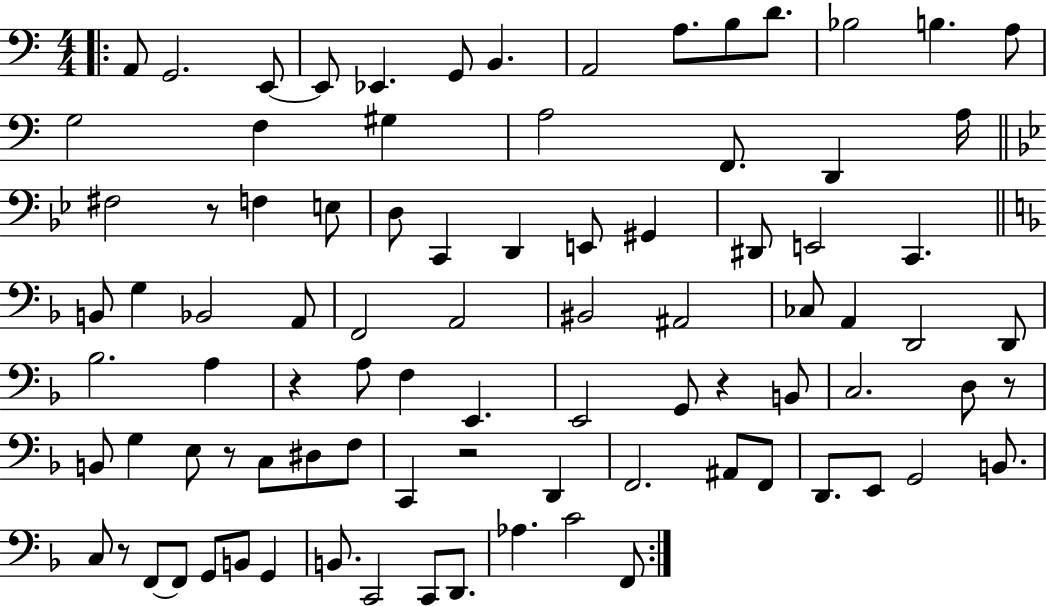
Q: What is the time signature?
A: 4/4